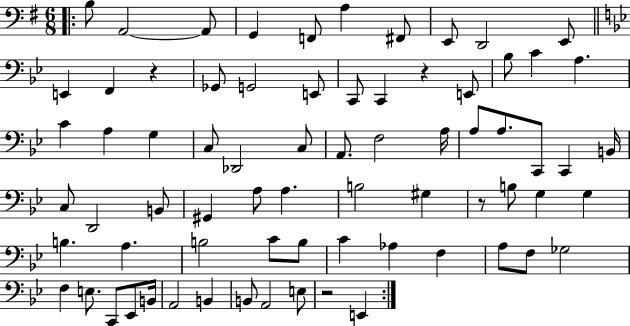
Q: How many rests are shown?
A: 4